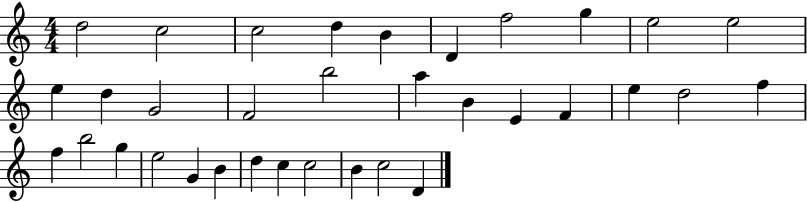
{
  \clef treble
  \numericTimeSignature
  \time 4/4
  \key c \major
  d''2 c''2 | c''2 d''4 b'4 | d'4 f''2 g''4 | e''2 e''2 | \break e''4 d''4 g'2 | f'2 b''2 | a''4 b'4 e'4 f'4 | e''4 d''2 f''4 | \break f''4 b''2 g''4 | e''2 g'4 b'4 | d''4 c''4 c''2 | b'4 c''2 d'4 | \break \bar "|."
}